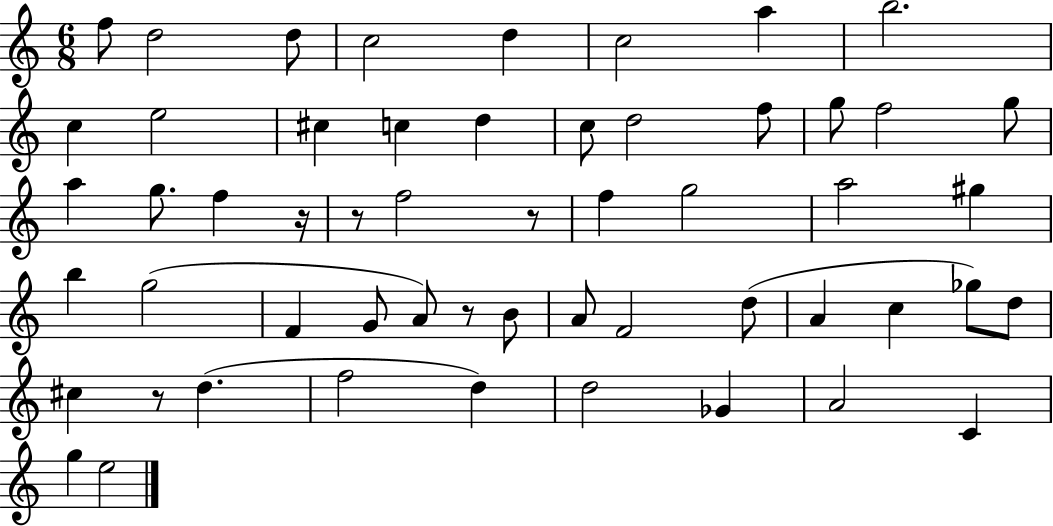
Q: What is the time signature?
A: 6/8